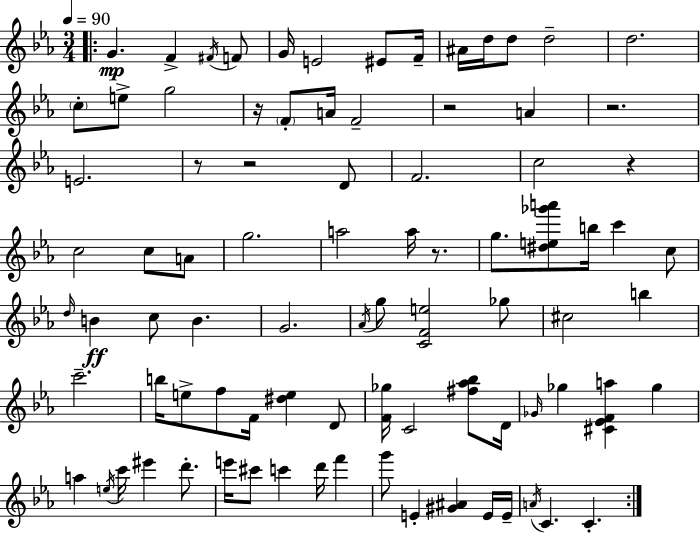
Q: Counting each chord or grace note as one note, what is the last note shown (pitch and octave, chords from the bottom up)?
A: C4